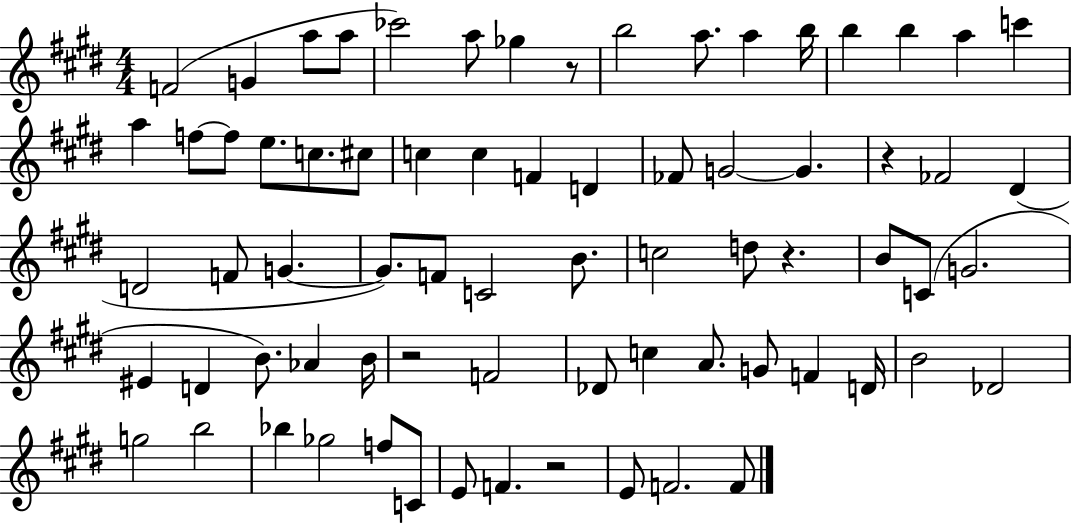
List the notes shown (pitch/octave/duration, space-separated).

F4/h G4/q A5/e A5/e Cb6/h A5/e Gb5/q R/e B5/h A5/e. A5/q B5/s B5/q B5/q A5/q C6/q A5/q F5/e F5/e E5/e. C5/e. C#5/e C5/q C5/q F4/q D4/q Fb4/e G4/h G4/q. R/q Fb4/h D#4/q D4/h F4/e G4/q. G4/e. F4/e C4/h B4/e. C5/h D5/e R/q. B4/e C4/e G4/h. E#4/q D4/q B4/e. Ab4/q B4/s R/h F4/h Db4/e C5/q A4/e. G4/e F4/q D4/s B4/h Db4/h G5/h B5/h Bb5/q Gb5/h F5/e C4/e E4/e F4/q. R/h E4/e F4/h. F4/e